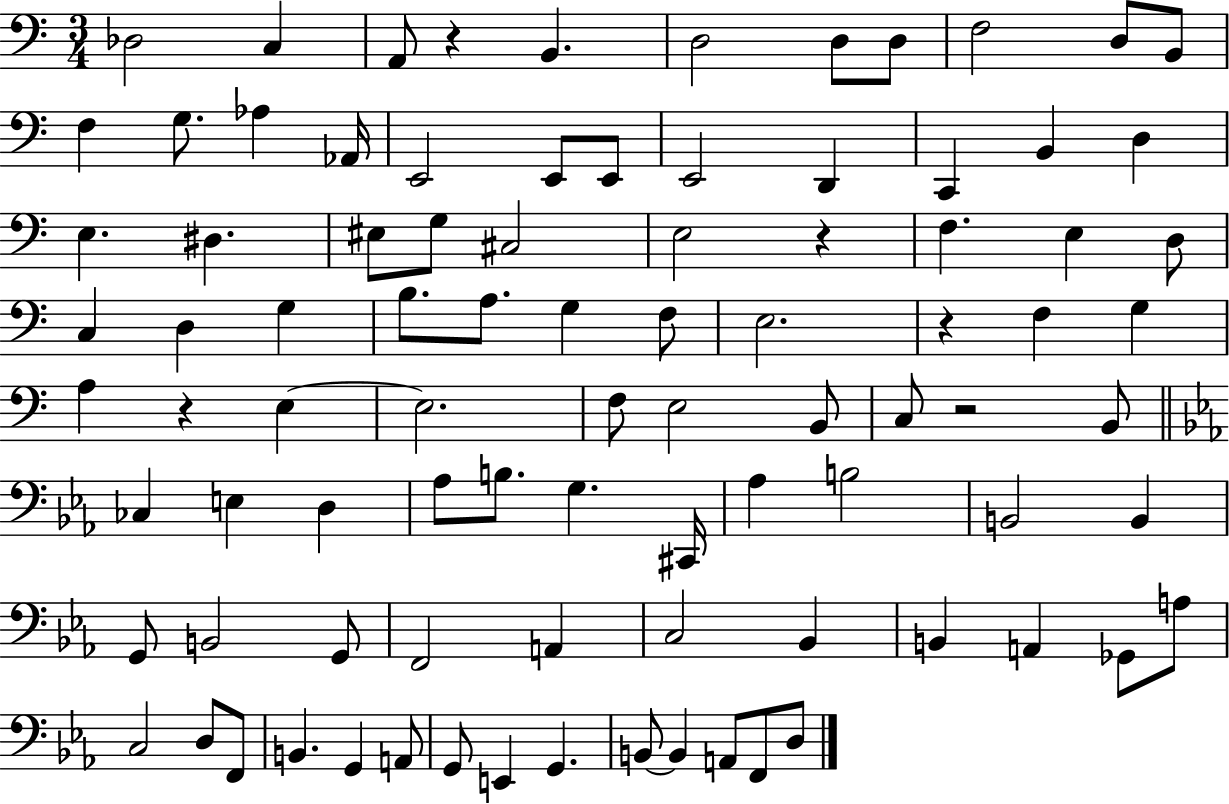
X:1
T:
M:3/4
L:1/8
K:C clef=bass
_D,4 C,2 | A,, z2 B,,3 | D,4 D, D, | F,4 D, B,, |
F,2 G,3/2 _A,2 _A,,/2 | E,,4 E,, E,, | E,,4 D,,2 | C,,2 B,,2 D,2 |
E,3 ^D,3 | ^E, G, ^C,4 | E,4 z2 | F,3 E,2 D, |
C,2 D,2 G,2 | B,3/2 A,3/2 G,2 F, | E,6 | z2 F,2 G,2 |
A,2 z2 E,2- | E,6 | F, E,4 B,, | C, z4 B,, ||
K:Eb clef=bass
_C,2 =E,2 D,2 | A, =B,3/2 G,3 ^C,,/2 | A,2 =B,4 | =B,,4 =B,,2 |
G,, =B,,4 G,, | F,,4 =A,,2 | C,4 B,,2 | =B,,2 =A,,2 _G,, =A, |
C,4 D, F,, | =B,,3 G,,2 =A,, | G,, =E,,2 G,,3 | =B,,- =B,,2 =A,, F,, D, |]